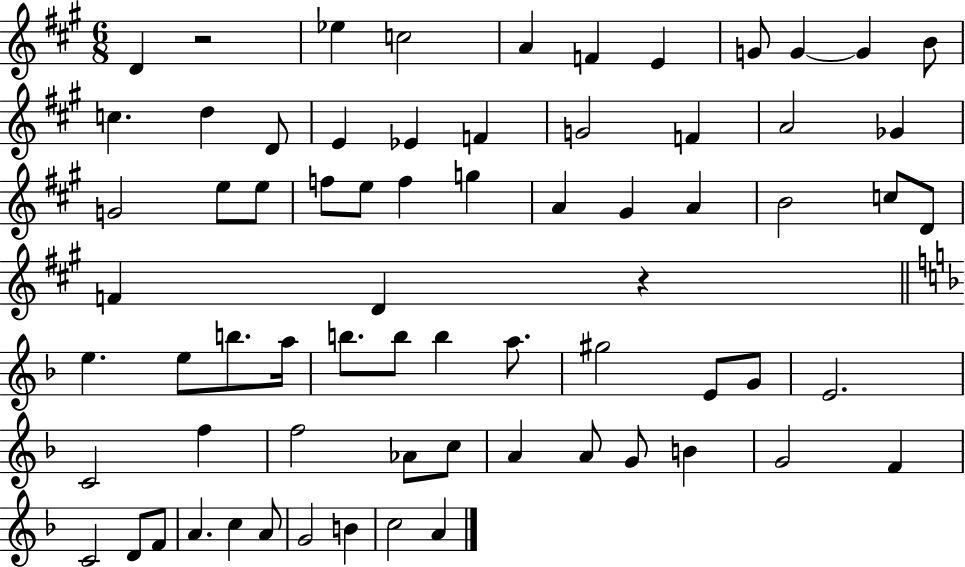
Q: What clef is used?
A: treble